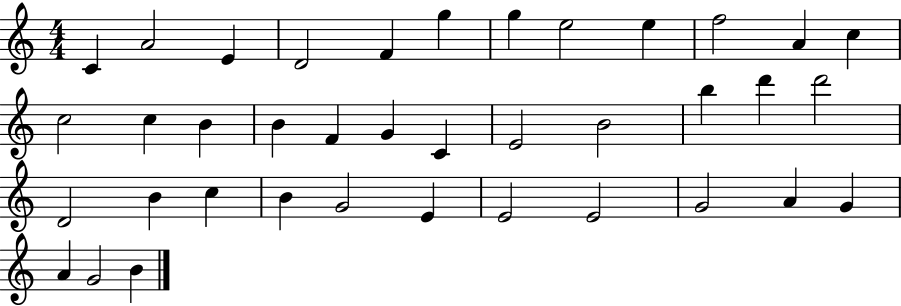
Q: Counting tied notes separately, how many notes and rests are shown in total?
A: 38